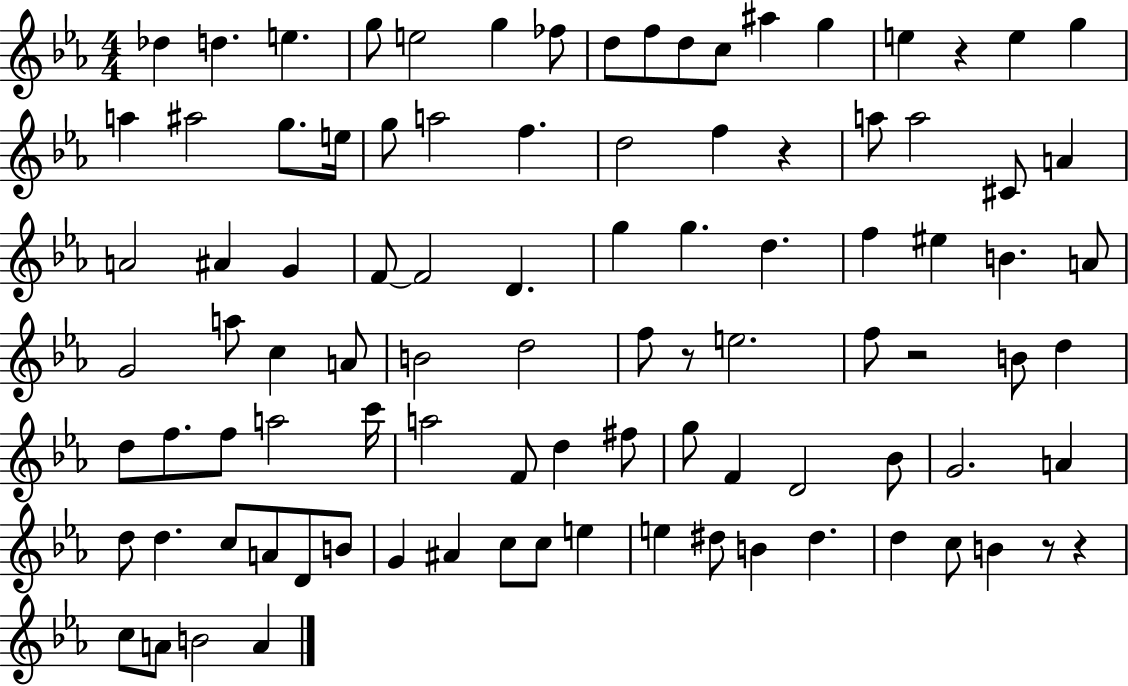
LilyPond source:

{
  \clef treble
  \numericTimeSignature
  \time 4/4
  \key ees \major
  des''4 d''4. e''4. | g''8 e''2 g''4 fes''8 | d''8 f''8 d''8 c''8 ais''4 g''4 | e''4 r4 e''4 g''4 | \break a''4 ais''2 g''8. e''16 | g''8 a''2 f''4. | d''2 f''4 r4 | a''8 a''2 cis'8 a'4 | \break a'2 ais'4 g'4 | f'8~ f'2 d'4. | g''4 g''4. d''4. | f''4 eis''4 b'4. a'8 | \break g'2 a''8 c''4 a'8 | b'2 d''2 | f''8 r8 e''2. | f''8 r2 b'8 d''4 | \break d''8 f''8. f''8 a''2 c'''16 | a''2 f'8 d''4 fis''8 | g''8 f'4 d'2 bes'8 | g'2. a'4 | \break d''8 d''4. c''8 a'8 d'8 b'8 | g'4 ais'4 c''8 c''8 e''4 | e''4 dis''8 b'4 dis''4. | d''4 c''8 b'4 r8 r4 | \break c''8 a'8 b'2 a'4 | \bar "|."
}